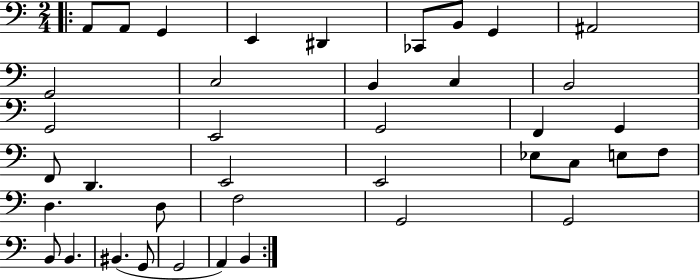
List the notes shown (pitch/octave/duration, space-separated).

A2/e A2/e G2/q E2/q D#2/q Cb2/e B2/e G2/q A#2/h G2/h C3/h B2/q C3/q B2/h G2/h E2/h G2/h F2/q G2/q F2/e D2/q. E2/h E2/h Eb3/e C3/e E3/e F3/e D3/q. D3/e F3/h G2/h G2/h B2/e B2/q. B#2/q. G2/e G2/h A2/q B2/q